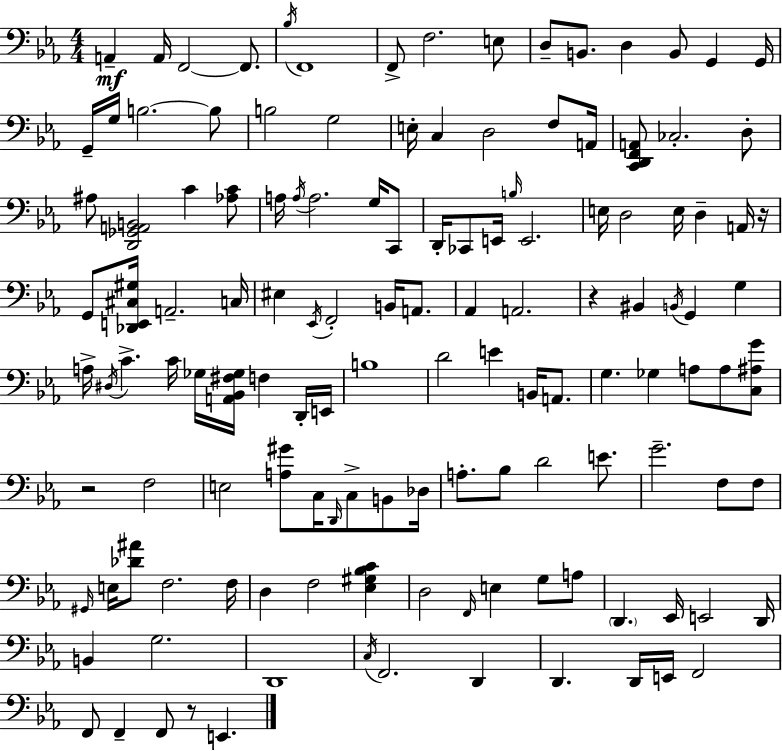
X:1
T:
M:4/4
L:1/8
K:Eb clef=bass
!mf!!tenuto!=A,,2 =A,,/2 F,,4- F,,3/2 | {/B,/2} F,,8 | !accent!F,, F,6 =E, | !tenuto!D, =B,,3/2 D,2 =B,, G,,2 G,,/2 |
!tenuto!G,,/2 G,/2 =B,6- =B, | =B,4 G,4 | .=E,/2 C,2 D,4 F, =A,,/2 | [C,,D,,F,,=A,,] ._C,6 .D, |
^A, [D,,_G,,=A,,=B,,]4 C2 [_A,C] | =A,/2 {/=A,/2} =A,6 G,/2 C,, | .D,,/2 _C,, =E,,/2 {=B,/2} =E,,6 | =E,/2 D,4 =E,/2 !tenuto!D,2 =A,,/2 z/2 |
G,, [_D,,=E,,^C,^G,]/2 !tenuto!=A,,6 =C,/2 | ^E,2 {/_E,,/2} .F,,4 =B,,/2 =A,,3/2 | A,,2 =A,,6 | z2 ^B,,2 {/=B,,/2} G,,2 G,2 |
!accent!=A,/2 {/^D,/2} !accent!C3 C/2 _G,/2 [=A,,B,,^F,_G,]/2 =F,2 .=D,,/2 =E,,/2 | =B,8 | D4 =E2 =B,,/2 =A,,3/2 | G,3 _G,2 =A, =A, [C,^A,=G] |
z4 F,4 | =E,4 [=A,^G] C,/2 {D,,/2} !accent!C, =B,, _D,/2 | .=A,3/2 B, D4 =E3/2 | !tenuto!G6 F, F, |
{^G,,/2} =E,/2 [_D^A] F,6 F,/2 | D,2 F,4 [E,^G,B,C]2 | D,4 {F,,/2} =E,2 G, =A, | D,,3 E,,/2 =E,,4 D,,/2 |
=B,,2 G,6 | D,,8 | {/C,/2} F,,6 D,,2 | D,,3 D,,/2 =E,,/2 F,,4 |
F,, !tenuto!F,,2 F,, z =E,,3 |]